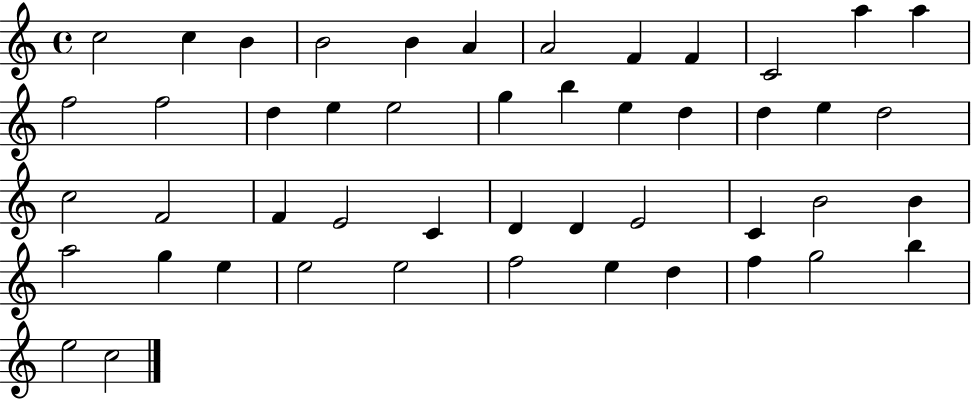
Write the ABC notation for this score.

X:1
T:
M:C
L:1/8
K:C
c4 c2 B2 | B4 B2 A2 | A4 F2 F2 | C4 a2 a2 |
f4 f4 | d2 e2 e4 | g2 b2 e2 d2 | d2 e2 d4 |
c4 F4 | F2 E4 C2 | D2 D2 E4 | C2 B4 B2 |
a4 g2 e2 | e4 e4 | f4 e2 d2 | f2 g4 b2 |
e4 c4 |]